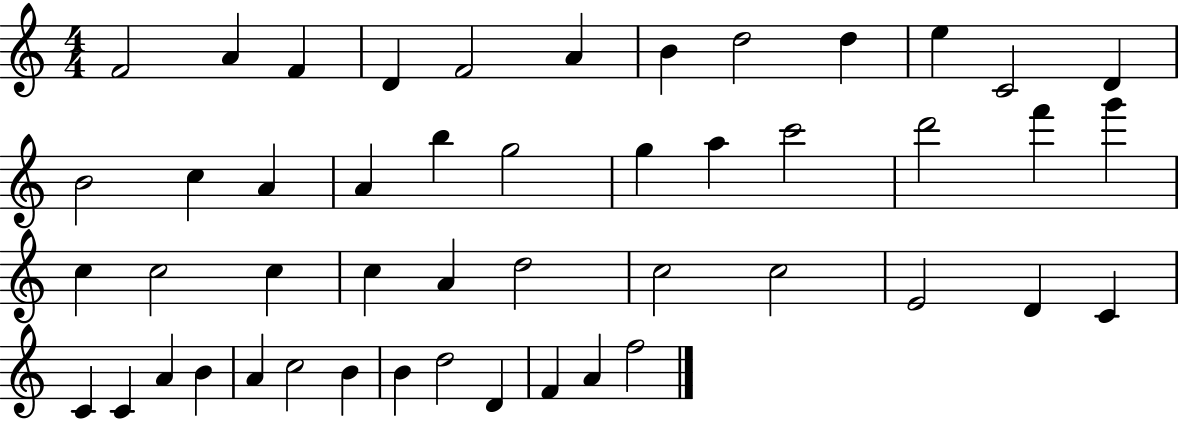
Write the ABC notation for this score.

X:1
T:
M:4/4
L:1/8
K:C
F4 A2 F2 | D2 F4 A2 | B2 d4 d2 | e2 C4 D2 |
B4 c2 A2 | A2 b2 g4 | g2 a2 c'4 | d'4 f'2 g'2 |
c2 c4 c2 | c2 A2 d4 | c4 c4 | E4 D2 C2 |
C2 C2 A2 B2 | A2 c4 B2 | B2 d4 D2 | F2 A2 f4 |]